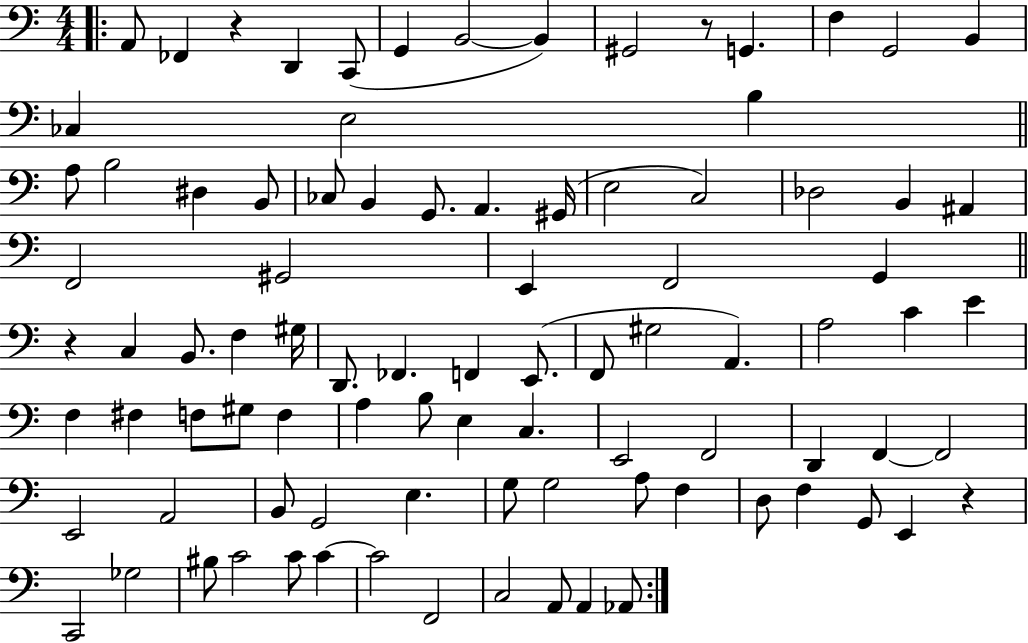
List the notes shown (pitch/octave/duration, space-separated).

A2/e Fb2/q R/q D2/q C2/e G2/q B2/h B2/q G#2/h R/e G2/q. F3/q G2/h B2/q Cb3/q E3/h B3/q A3/e B3/h D#3/q B2/e Cb3/e B2/q G2/e. A2/q. G#2/s E3/h C3/h Db3/h B2/q A#2/q F2/h G#2/h E2/q F2/h G2/q R/q C3/q B2/e. F3/q G#3/s D2/e. Fb2/q. F2/q E2/e. F2/e G#3/h A2/q. A3/h C4/q E4/q F3/q F#3/q F3/e G#3/e F3/q A3/q B3/e E3/q C3/q. E2/h F2/h D2/q F2/q F2/h E2/h A2/h B2/e G2/h E3/q. G3/e G3/h A3/e F3/q D3/e F3/q G2/e E2/q R/q C2/h Gb3/h B#3/e C4/h C4/e C4/q C4/h F2/h C3/h A2/e A2/q Ab2/e